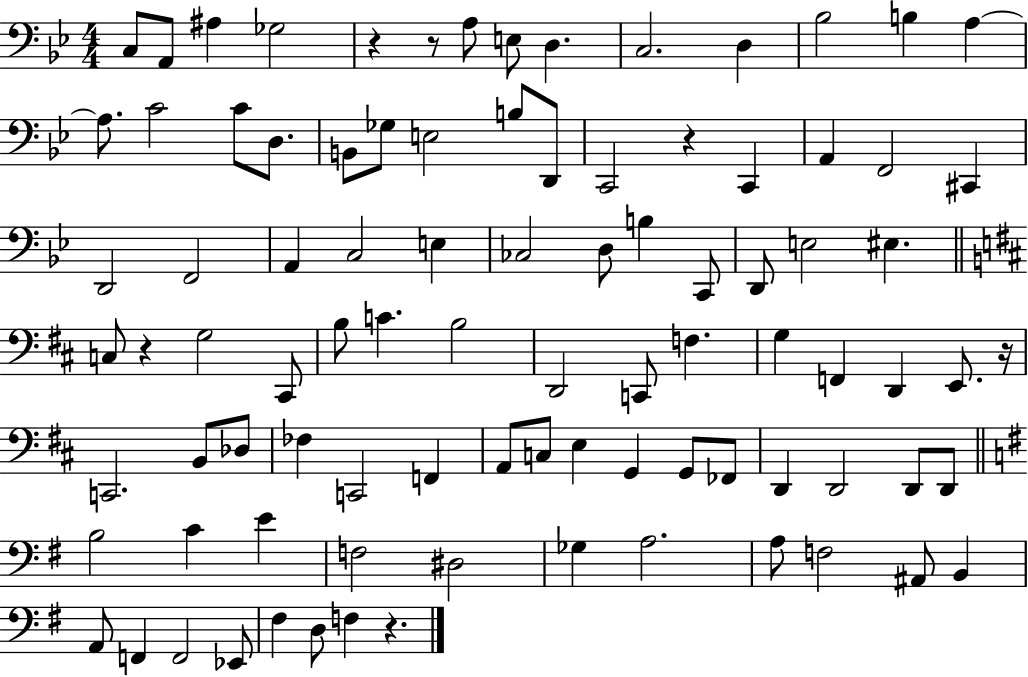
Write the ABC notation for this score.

X:1
T:
M:4/4
L:1/8
K:Bb clef=bass
C, A,, ^A,2 _G,4 | z2 z A, =E, D,3 | C,6 D,2 | B,4 =B,2 A,2- |
A,3/2 C4 C D,3/2 | =B,, _G, =E,4 =B, D,, | C,,4 z2 C,,2 | A,,2 F,,4 ^C,,2 |
D,,4 F,,4 | A,,2 C,4 =E,2 | _C,4 D, =B,2 =C,, | D,, =E,4 ^E,3 ||
K:Bm clef=bass
=C, z2 G,4 ^C,, | B, =C3 B,4 | D,,4 =C,, =F,3 | G,2 =F,,2 D,,2 E,,3/2 z/2 |
=C,,6 B,, _D, | _F,2 =C,,4 =F,,2 | A,, =C, E,2 G,,2 G,, _F,, | D,,2 D,,4 D,, D,, ||
K:G clef=bass
B,4 C2 E2 | =F,4 ^D,4 | _G,2 A,6 | A, =F,4 ^A,, B,,2 |
A,, =F,,2 =F,,4 _E,, | F,2 D, =F,2 z3 |]